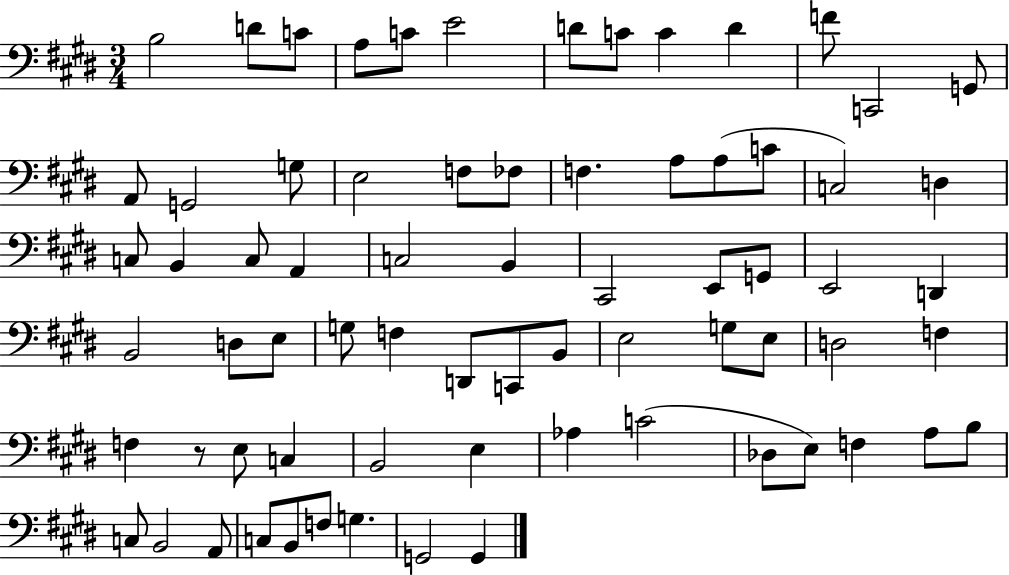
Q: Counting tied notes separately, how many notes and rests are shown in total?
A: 71